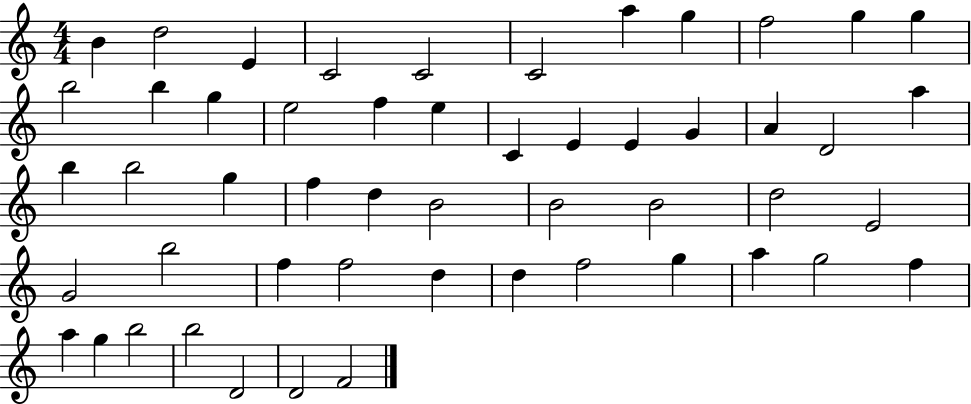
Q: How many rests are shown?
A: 0